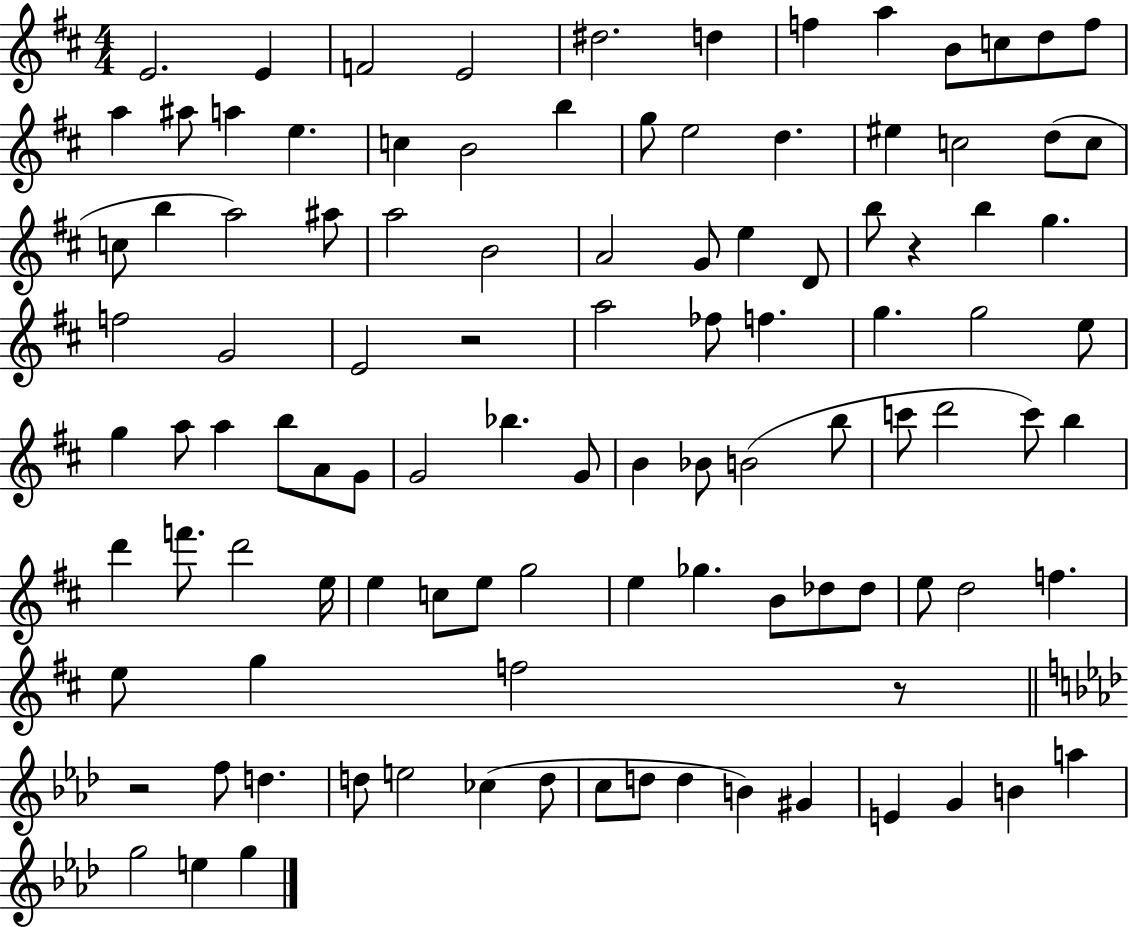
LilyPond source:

{
  \clef treble
  \numericTimeSignature
  \time 4/4
  \key d \major
  e'2. e'4 | f'2 e'2 | dis''2. d''4 | f''4 a''4 b'8 c''8 d''8 f''8 | \break a''4 ais''8 a''4 e''4. | c''4 b'2 b''4 | g''8 e''2 d''4. | eis''4 c''2 d''8( c''8 | \break c''8 b''4 a''2) ais''8 | a''2 b'2 | a'2 g'8 e''4 d'8 | b''8 r4 b''4 g''4. | \break f''2 g'2 | e'2 r2 | a''2 fes''8 f''4. | g''4. g''2 e''8 | \break g''4 a''8 a''4 b''8 a'8 g'8 | g'2 bes''4. g'8 | b'4 bes'8 b'2( b''8 | c'''8 d'''2 c'''8) b''4 | \break d'''4 f'''8. d'''2 e''16 | e''4 c''8 e''8 g''2 | e''4 ges''4. b'8 des''8 des''8 | e''8 d''2 f''4. | \break e''8 g''4 f''2 r8 | \bar "||" \break \key f \minor r2 f''8 d''4. | d''8 e''2 ces''4( d''8 | c''8 d''8 d''4 b'4) gis'4 | e'4 g'4 b'4 a''4 | \break g''2 e''4 g''4 | \bar "|."
}